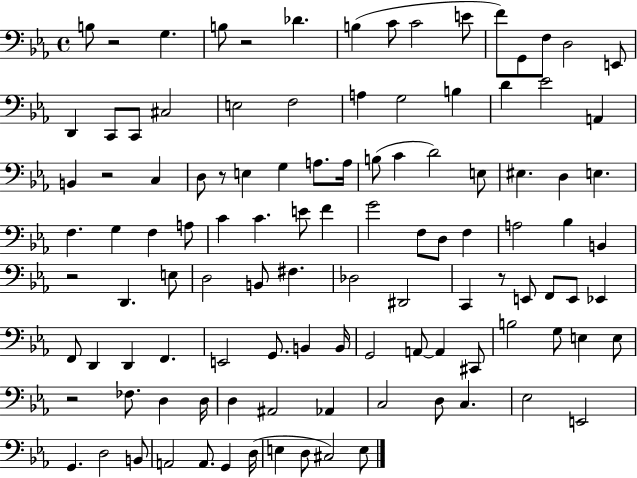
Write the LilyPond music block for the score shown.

{
  \clef bass
  \time 4/4
  \defaultTimeSignature
  \key ees \major
  b8 r2 g4. | b8 r2 des'4. | b4( c'8 c'2 e'8 | f'8) g,8 f8 d2 e,8 | \break d,4 c,8 c,8 cis2 | e2 f2 | a4 g2 b4 | d'4 ees'2 a,4 | \break b,4 r2 c4 | d8 r8 e4 g4 a8. a16 | b8( c'4 d'2) e8 | eis4. d4 e4. | \break f4. g4 f4 a8 | c'4 c'4. e'8 f'4 | g'2 f8 d8 f4 | a2 bes4 b,4 | \break r2 d,4. e8 | d2 b,8 fis4. | des2 dis,2 | c,4 r8 e,8 f,8 e,8 ees,4 | \break f,8 d,4 d,4 f,4. | e,2 g,8. b,4 b,16 | g,2 a,8~ a,4 cis,8 | b2 g8 e4 e8 | \break r2 fes8. d4 d16 | d4 ais,2 aes,4 | c2 d8 c4. | ees2 e,2 | \break g,4. d2 b,8 | a,2 a,8. g,4 d16( | e4 d8 cis2) e8 | \bar "|."
}